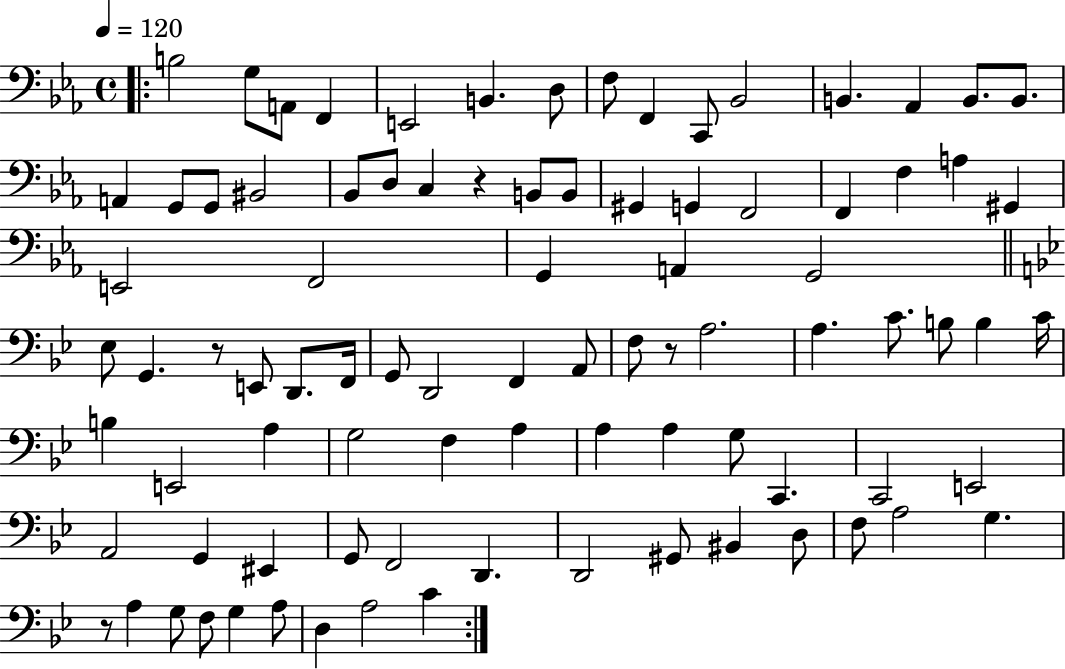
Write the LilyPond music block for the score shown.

{
  \clef bass
  \time 4/4
  \defaultTimeSignature
  \key ees \major
  \tempo 4 = 120
  \repeat volta 2 { \bar ".|:" b2 g8 a,8 f,4 | e,2 b,4. d8 | f8 f,4 c,8 bes,2 | b,4. aes,4 b,8. b,8. | \break a,4 g,8 g,8 bis,2 | bes,8 d8 c4 r4 b,8 b,8 | gis,4 g,4 f,2 | f,4 f4 a4 gis,4 | \break e,2 f,2 | g,4 a,4 g,2 | \bar "||" \break \key g \minor ees8 g,4. r8 e,8 d,8. f,16 | g,8 d,2 f,4 a,8 | f8 r8 a2. | a4. c'8. b8 b4 c'16 | \break b4 e,2 a4 | g2 f4 a4 | a4 a4 g8 c,4. | c,2 e,2 | \break a,2 g,4 eis,4 | g,8 f,2 d,4. | d,2 gis,8 bis,4 d8 | f8 a2 g4. | \break r8 a4 g8 f8 g4 a8 | d4 a2 c'4 | }
}